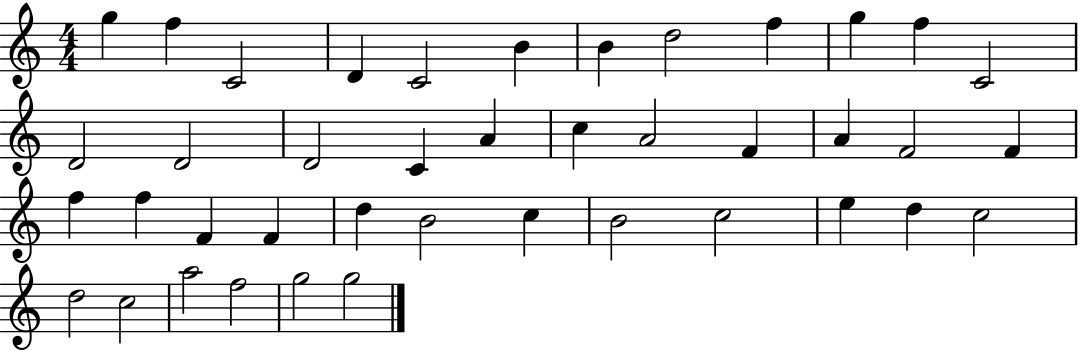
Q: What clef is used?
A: treble